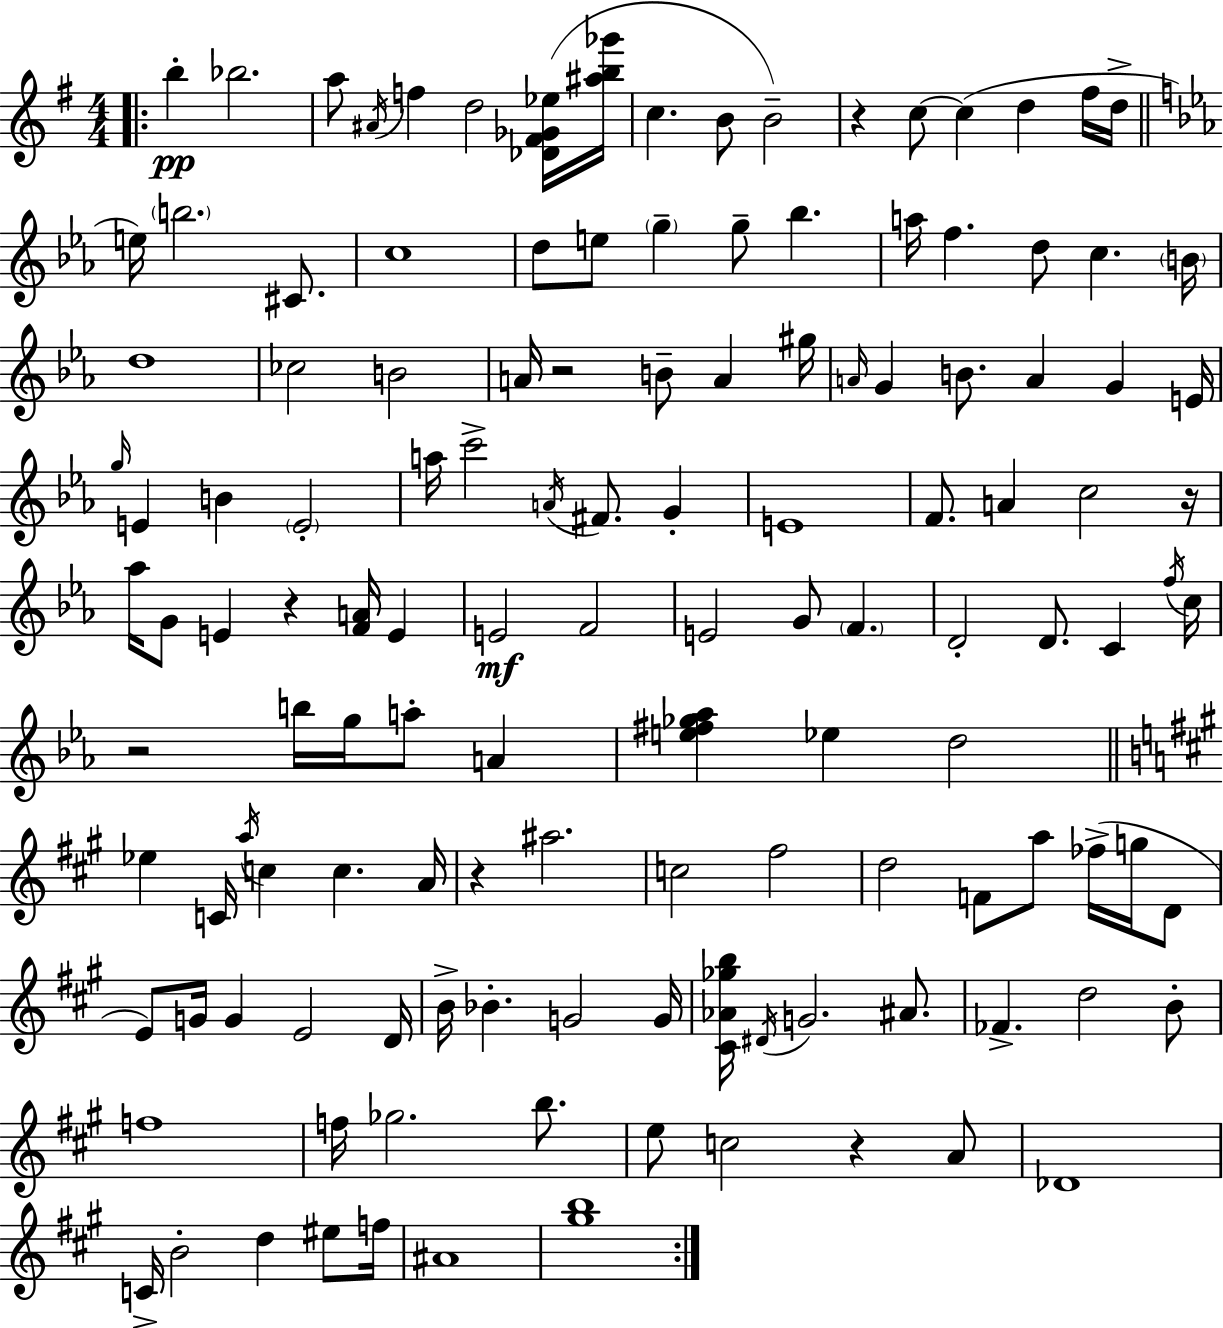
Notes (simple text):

B5/q Bb5/h. A5/e {A#4/s} F5/q D5/h [Db4,F#4,Gb4,Eb5]/s [A#5,B5,Gb6]/s C5/q. B4/e B4/h R/q C5/e C5/q D5/q F#5/s D5/s E5/s B5/h. C#4/e. C5/w D5/e E5/e G5/q G5/e Bb5/q. A5/s F5/q. D5/e C5/q. B4/s D5/w Cb5/h B4/h A4/s R/h B4/e A4/q G#5/s {A4/s} G4/q B4/e. A4/q G4/q E4/s {G5/s} E4/q B4/q E4/h A5/s C6/h {A4/s} F#4/e. G4/q E4/w F4/e. A4/q C5/h R/s Ab5/s G4/e E4/q R/q [F4,A4]/s E4/q E4/h F4/h E4/h G4/e F4/q. D4/h D4/e. C4/q {F5/s} C5/s R/h B5/s G5/s A5/e A4/q [E5,F#5,Gb5,Ab5]/q Eb5/q D5/h Eb5/q C4/s {A5/s} C5/q C5/q. A4/s R/q A#5/h. C5/h F#5/h D5/h F4/e A5/e Fb5/s G5/s D4/e E4/e G4/s G4/q E4/h D4/s B4/s Bb4/q. G4/h G4/s [C#4,Ab4,Gb5,B5]/s {D#4/s} G4/h. A#4/e. Fb4/q. D5/h B4/e F5/w F5/s Gb5/h. B5/e. E5/e C5/h R/q A4/e Db4/w C4/s B4/h D5/q E#5/e F5/s A#4/w [G#5,B5]/w